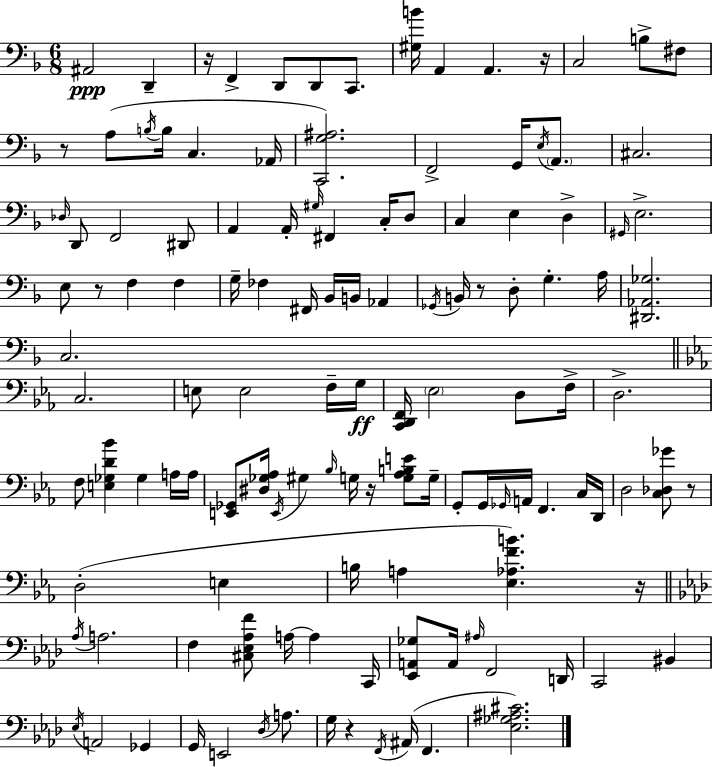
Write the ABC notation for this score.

X:1
T:
M:6/8
L:1/8
K:Dm clef=bass
!ppp!^A,,4 !tenuto!D,,2 | z/2 !accent!F,,2 D,, D,, C,,3/2 | [^G,=B]/2 A,,2 A,,3 z/2 | C,4 !accent!=B, ^F, |
z (A, {/=B,/2} =B,/2 C,3 _A,,/2 | [C,,G,^A,]6) | !accent!F,,4 G,,/2 {/E,/2} A,,3/2 | ^C,6 |
{_D,/2} =D,, F,,4 ^D,, | A,,2 .A,,/2 {^G,/2} ^F,,2 .C,/2 D, | C,2 E,2 !accent!D,2 | {^G,,/2} !accent!E,6 |
E, z F,2 F,2 | !tenuto!G,/2 _F,2 ^F,,/2 B,,/2 =B,,/2 _A,,2 | {/_G,,/2} =B,,/2 z .D, .=G,3 A,/2 | [^D,,_A,,_G,]6 |
C,6 ||
K:Cm clef=bass
C,6 | =E, =E,4 !tenuto!F,/2 !ff!G,/2 | [C,,D,,F,,]/2 E,4 D, !accent!F,/2 | !accent!D,6 |
F, [=E,_G,DB]2 _G,2 =A,/2 =A,/2 | [=E,,_G,,] [^D,_G,A,]/2 {/=E,,/2} ^G,2 {B,/2} =G,/2 z/2 [=G,A,=B,=E] !tenuto!=G,/2 | .G,, G,,/2 {_G,,/2} =A,,/2 F,,3 C,/2 D,,/2 | D,4 [C,_D,_G] z |
(.D,4 =E,2 | =B,/2 =A,2 [E,_A,F=B]3) z/2 ||
K:Ab clef=bass
{/A,/2} =A,6 | F,2 [^C,E,A,F] =A,/2- =A,2 =C,,/2 | [E,,=A,,_G,] =A,,/2 {^A,/2} F,,4 =D,,/2 | C,,4 ^B,,2 |
{/E,/2} =A,,4 _G,,2 | G,,/2 =E,,4 {/D,/2} =A,3/2 | G,/2 z2 {/F,,/2} (^A,,/2 F,,3 | [E,_G,^A,^C]6) |]